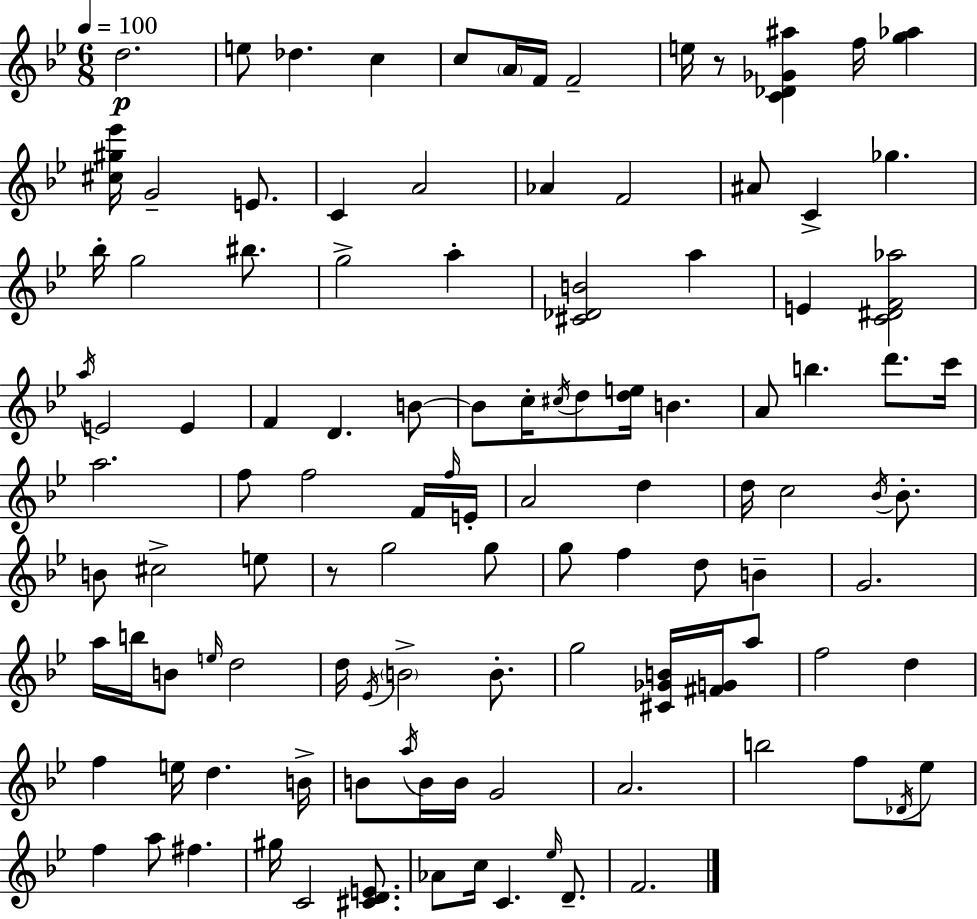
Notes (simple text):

D5/h. E5/e Db5/q. C5/q C5/e A4/s F4/s F4/h E5/s R/e [C4,Db4,Gb4,A#5]/q F5/s [G5,Ab5]/q [C#5,G#5,Eb6]/s G4/h E4/e. C4/q A4/h Ab4/q F4/h A#4/e C4/q Gb5/q. Bb5/s G5/h B#5/e. G5/h A5/q [C#4,Db4,B4]/h A5/q E4/q [C4,D#4,F4,Ab5]/h {A5/s} E4/h E4/q F4/q D4/q. B4/e B4/e C5/s {C#5/s} D5/e [D5,E5]/s B4/q. A4/e B5/q. D6/e. C6/s A5/h. F5/e F5/h F4/s {F5/s} E4/s A4/h D5/q D5/s C5/h {Bb4/s} Bb4/e. B4/e C#5/h E5/e R/e G5/h G5/e G5/e F5/q D5/e B4/q G4/h. A5/s B5/s B4/e {E5/s} D5/h D5/s {Eb4/s} B4/h B4/e. G5/h [C#4,Gb4,B4]/s [F#4,G4]/s A5/e F5/h D5/q F5/q E5/s D5/q. B4/s B4/e {A5/s} B4/s B4/s G4/h A4/h. B5/h F5/e {Db4/s} Eb5/e F5/q A5/e F#5/q. G#5/s C4/h [C#4,D4,E4]/e. Ab4/e C5/s C4/q. {Eb5/s} D4/e. F4/h.